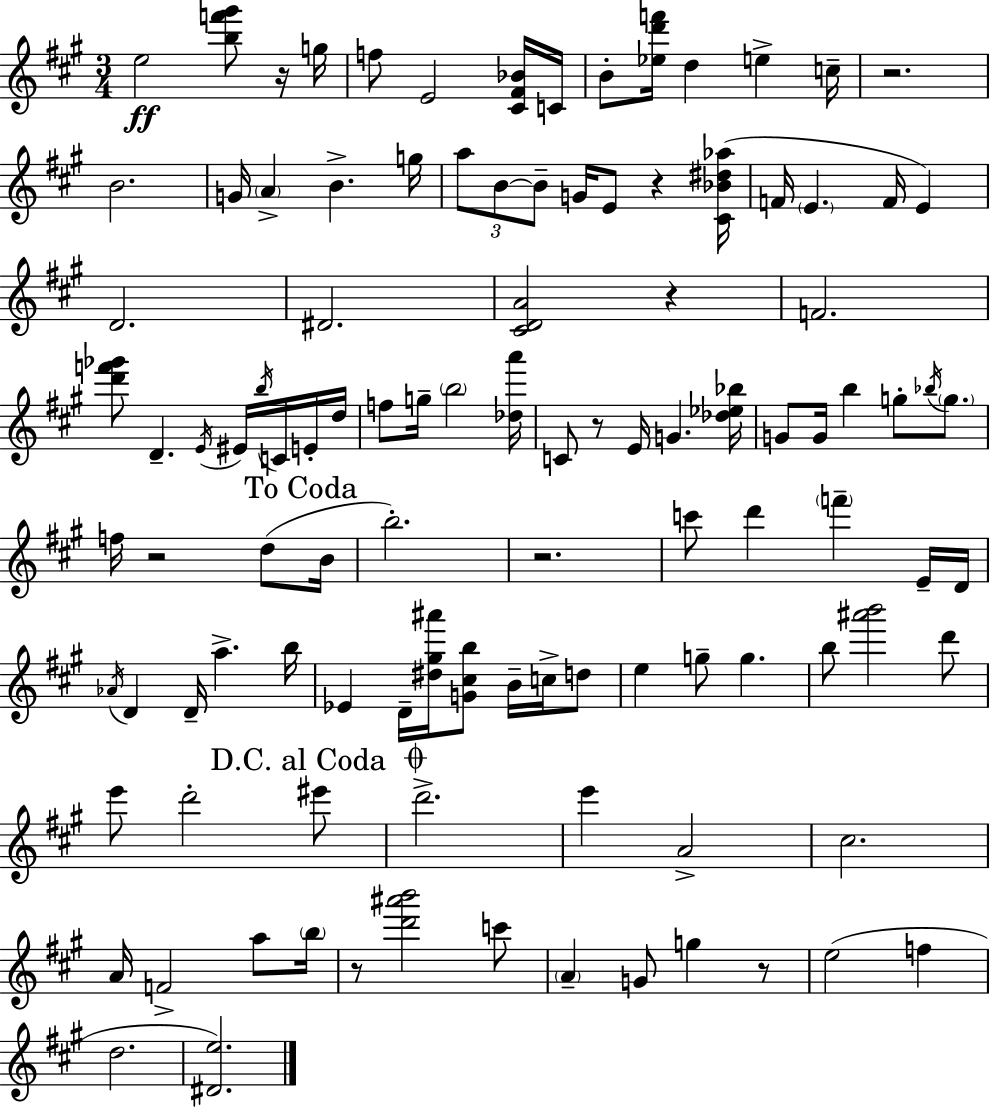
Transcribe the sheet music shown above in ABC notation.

X:1
T:
M:3/4
L:1/8
K:A
!ff!e4 [b=f'g'] z/2 =g/2 | =f E4 [C^F_B]/2 =C/2 | .B [_ed'=f']/2 d2 !accent!=e2 !tenuto!=c/2 | z6 |
B6 | =G/2 !accent!A2 !accent!B3 =g/2 | (3a B- !tenuto!B =G/2 E z2 ([C_B^d_a]/2 | =F/2 E3 =F/2 E2) |
D6 | ^D6 | [CDA]4 z2 | =F6 |
[d'=f'_g'] !tenuto!D3 {/E/2} ^E/2 {/b/2} =C/2 .=E/2 d/2 | =f !tenuto!=g/2 b4 [_da']/2 | =C z E/2 =G3 [_d_e_b]/2 | =G =G/2 b2 .=g {/_b/2} =g3/2 |
=f/2 z4 (d B/2 "^To Coda"| .b6) | z6 | =c' d'2 !tenuto!=f'2 !tenuto!E/2 D/2 |
{/_A/2} D2 !tenuto!D/2 !accent!=a3 b/2 | _E2 !tenuto!D/2 [^dg^a']/2 [=Gcb] !tenuto!B/2 !accent!=c/2 =d | e2 !tenuto!=g =g3 | b [^a'b']4 d' |
e' .d'4 ^e' "^D.C. al Coda"| !coda!!accent!d'6 | e'2 !accent!A4 | c6 |
A/2 !accent!=F4 a b/2 | z [d'^a'b']4 =c' | !tenuto!A2 =G =g2 z | (e4 =f2 |
d6 | [^De]6) |]